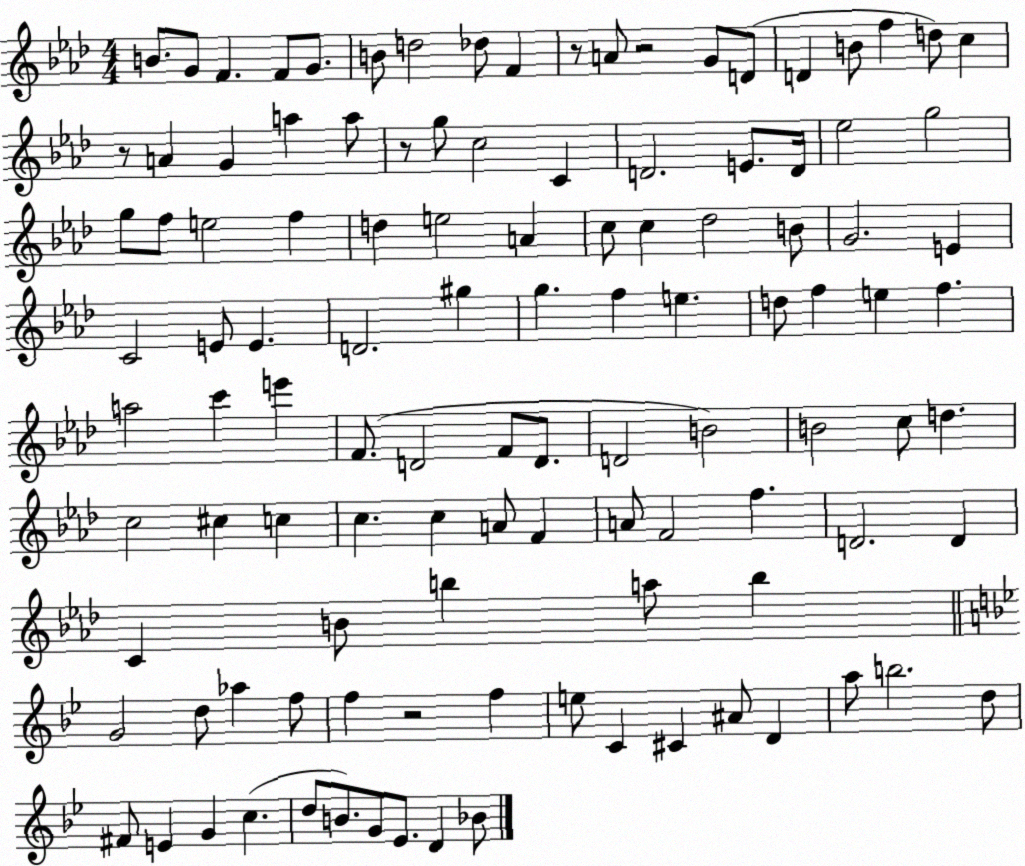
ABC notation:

X:1
T:
M:4/4
L:1/8
K:Ab
=B3/2 G F3 F G3/2 | =B =d4 _d F2 | z =A z4 G (=D | =D2 =B f2 =d) c2 |
z =A2 G2 =a2 =a | z g c4 C2 | =D6 =E3/2 =D/2 | e4 g4 |
g f =e4 f2 | =d2 =e4 =A2 | c c2 d4 =B | G6 =E2 |
C4 =E =E3 | =D6 ^g2 | g3 f2 =e3 | =d f2 =e2 f3 |
=a4 c'2 =e'2 | (F3/2 =D4 F =D3/2 | =D4 =B4) | =B4 c =d3 |
c4 ^c2 =c2 | c3 c2 =A F2 | =A F4 f3 | =D6 =D2 |
C2 =B =b2 =a =b2 ||
K:Bb
G4 d _a2 f | f2 z4 f2 | =e C2 ^C2 ^A D2 | a =b6 d |
^F =E2 G2 (c3 | d =B3/2) G E3/2 D2 _B |]